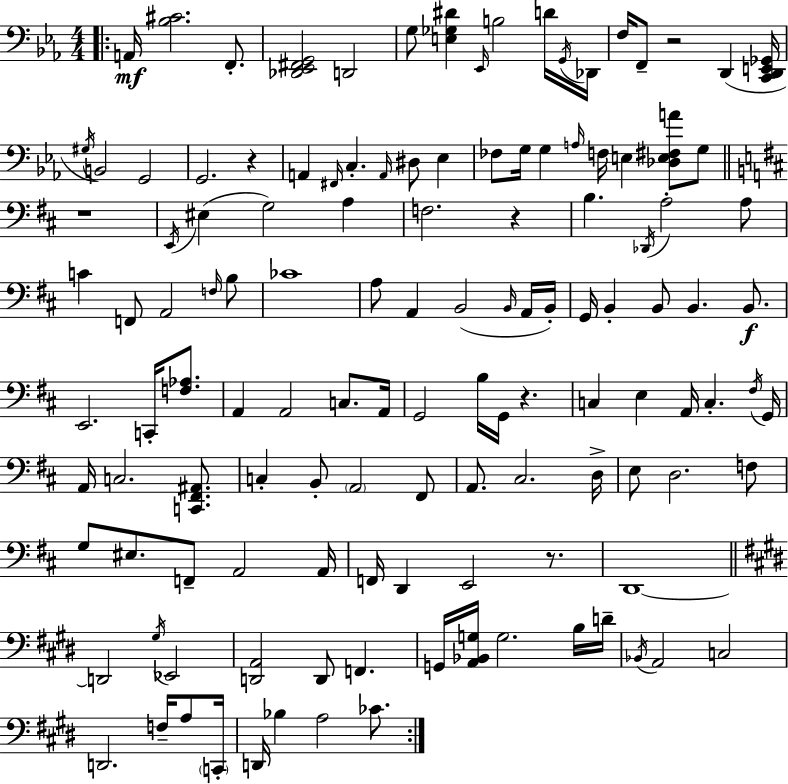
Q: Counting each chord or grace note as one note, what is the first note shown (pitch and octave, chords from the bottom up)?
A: A2